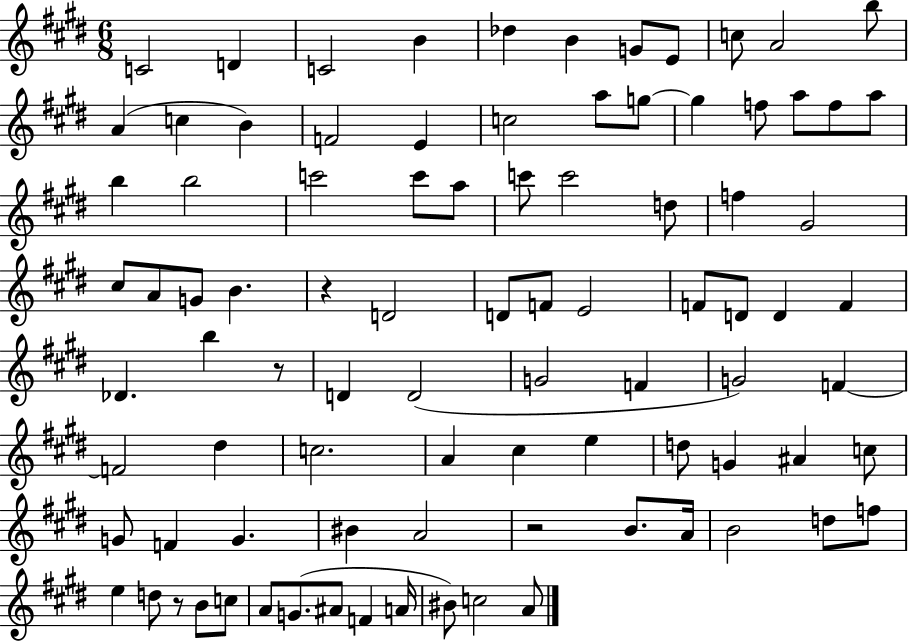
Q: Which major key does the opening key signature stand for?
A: E major